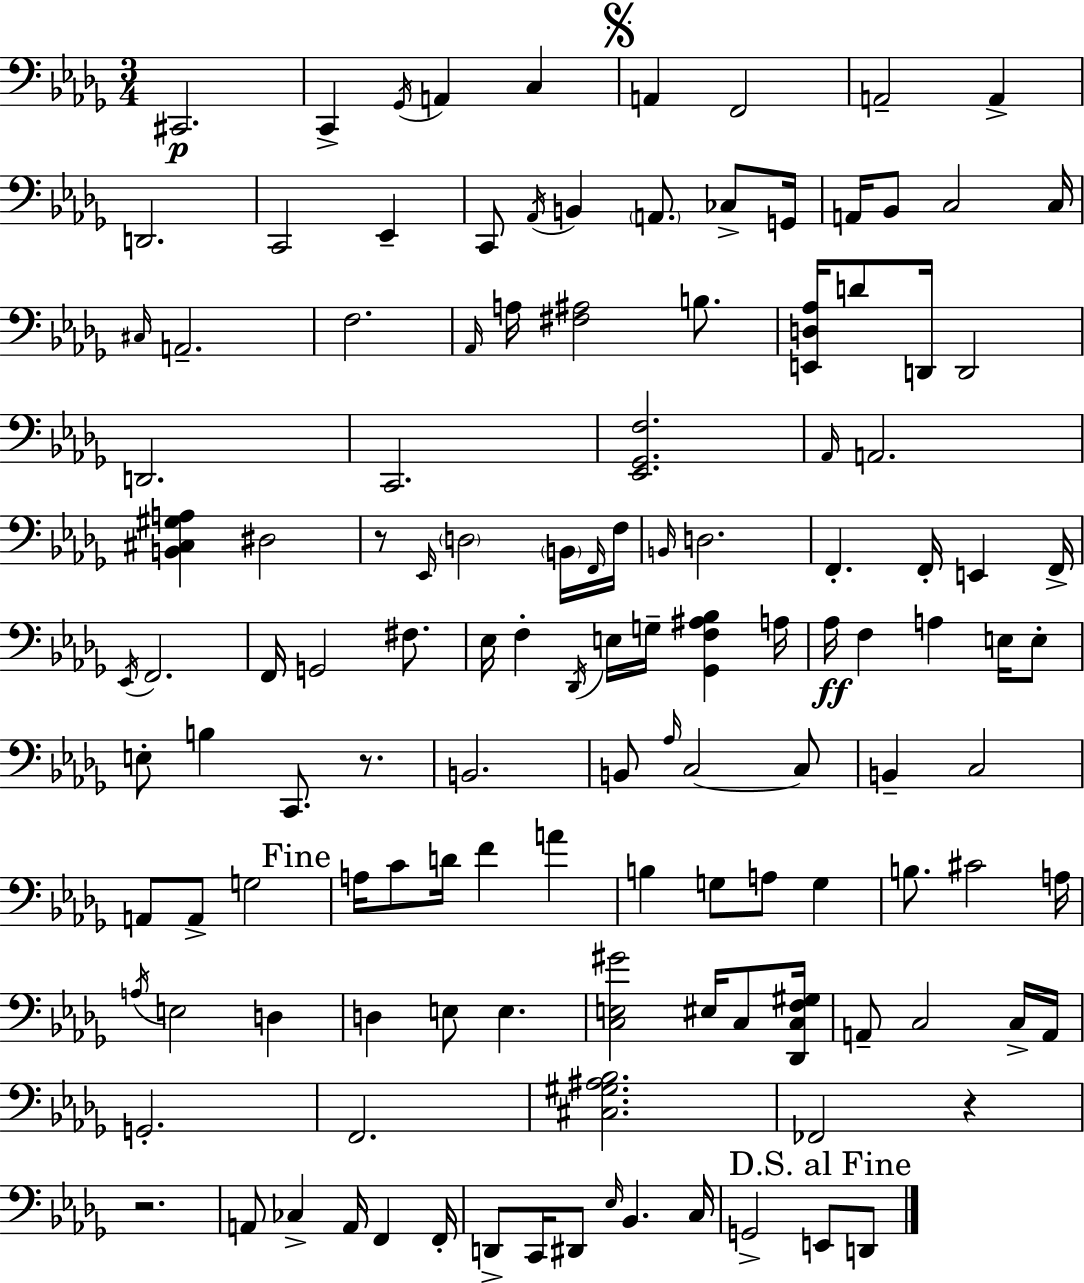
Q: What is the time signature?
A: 3/4